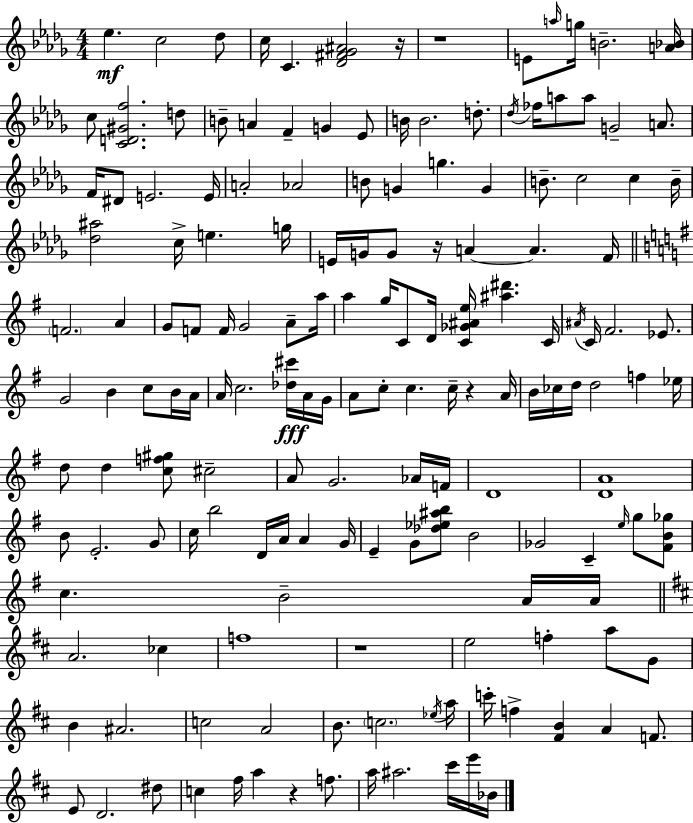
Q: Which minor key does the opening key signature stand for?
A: Bb minor